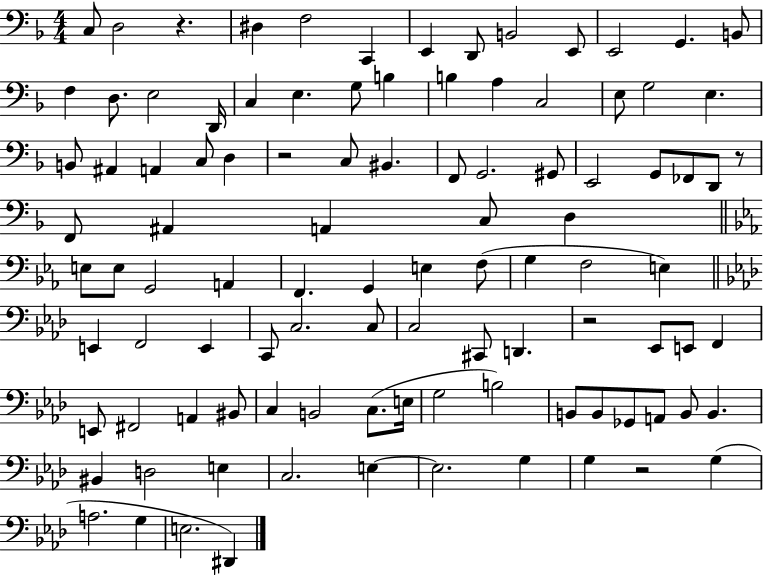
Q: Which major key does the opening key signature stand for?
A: F major